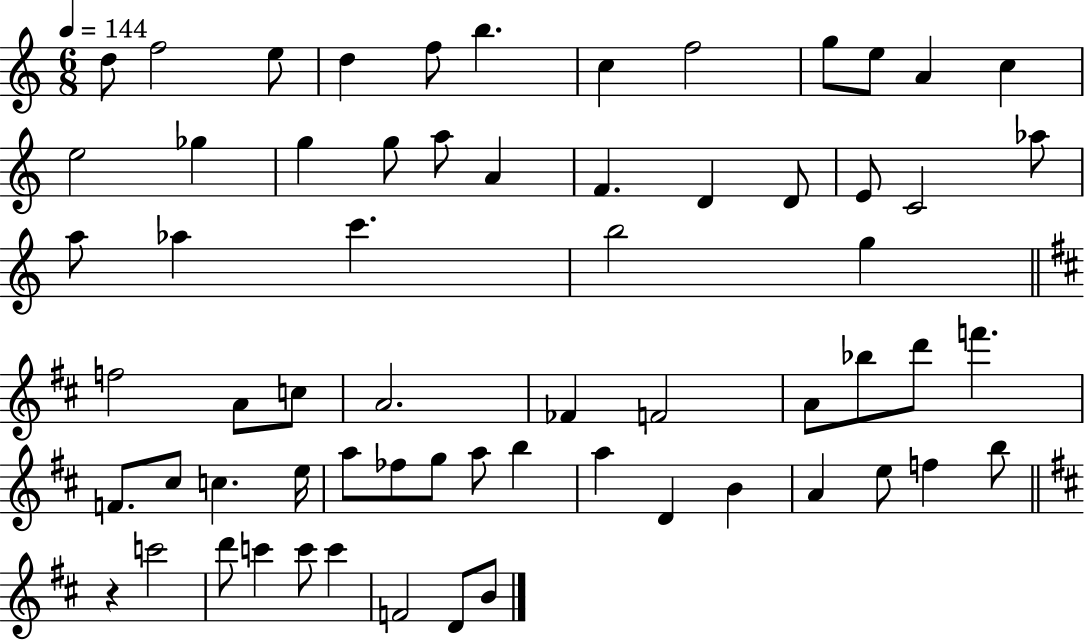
X:1
T:
M:6/8
L:1/8
Q:1/4=144
K:C
d f4 e | d2 f b3 | c2 f4 | g e A2 c2 |
e4 _g2 | g2 g a A2 | F3 D2 D | E C4 _a |
a _a2 c'3 | b4 g2 ||
K:Bm
=f4 A =c | A6 | _F2 =F4 | A _b d' =f'3 |
=F3/2 c =c3 e/2 | a _f g a b2 | a2 D2 B2 | A2 e =f2 b ||
K:D
z2 =c'4 | d' =c'2 =c' =c'2 | =F4 D B |]